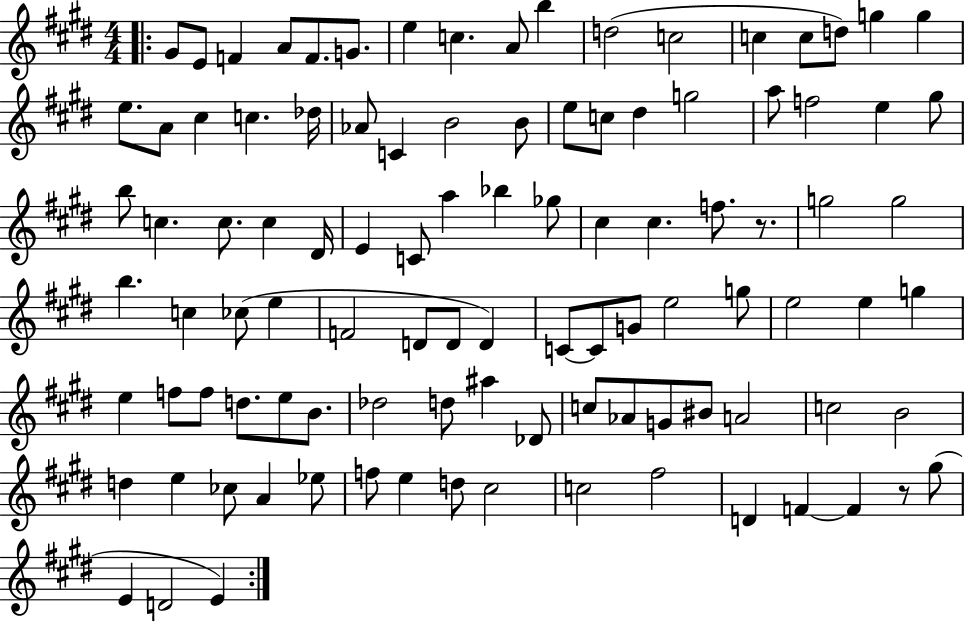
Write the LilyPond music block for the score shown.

{
  \clef treble
  \numericTimeSignature
  \time 4/4
  \key e \major
  \repeat volta 2 { \bar ".|:" gis'8 e'8 f'4 a'8 f'8. g'8. | e''4 c''4. a'8 b''4 | d''2( c''2 | c''4 c''8 d''8) g''4 g''4 | \break e''8. a'8 cis''4 c''4. des''16 | aes'8 c'4 b'2 b'8 | e''8 c''8 dis''4 g''2 | a''8 f''2 e''4 gis''8 | \break b''8 c''4. c''8. c''4 dis'16 | e'4 c'8 a''4 bes''4 ges''8 | cis''4 cis''4. f''8. r8. | g''2 g''2 | \break b''4. c''4 ces''8( e''4 | f'2 d'8 d'8 d'4) | c'8~ c'8 g'8 e''2 g''8 | e''2 e''4 g''4 | \break e''4 f''8 f''8 d''8. e''8 b'8. | des''2 d''8 ais''4 des'8 | c''8 aes'8 g'8 bis'8 a'2 | c''2 b'2 | \break d''4 e''4 ces''8 a'4 ees''8 | f''8 e''4 d''8 cis''2 | c''2 fis''2 | d'4 f'4~ f'4 r8 gis''8( | \break e'4 d'2 e'4) | }
}